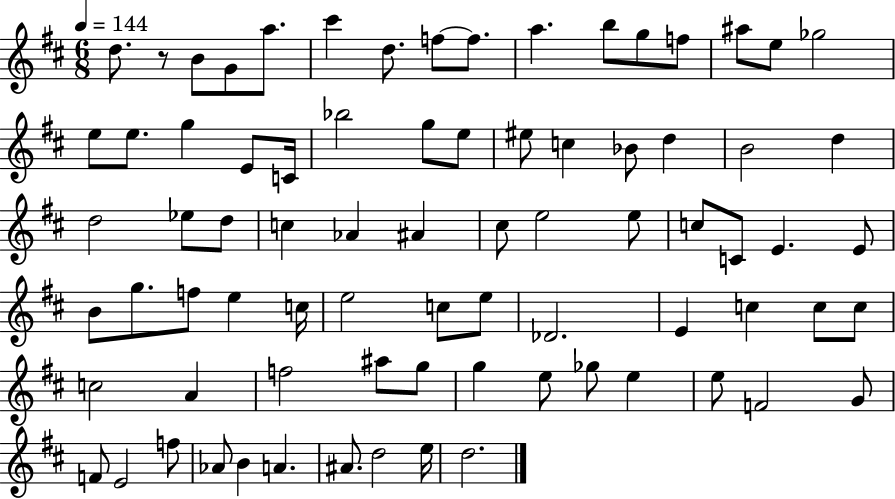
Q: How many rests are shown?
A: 1